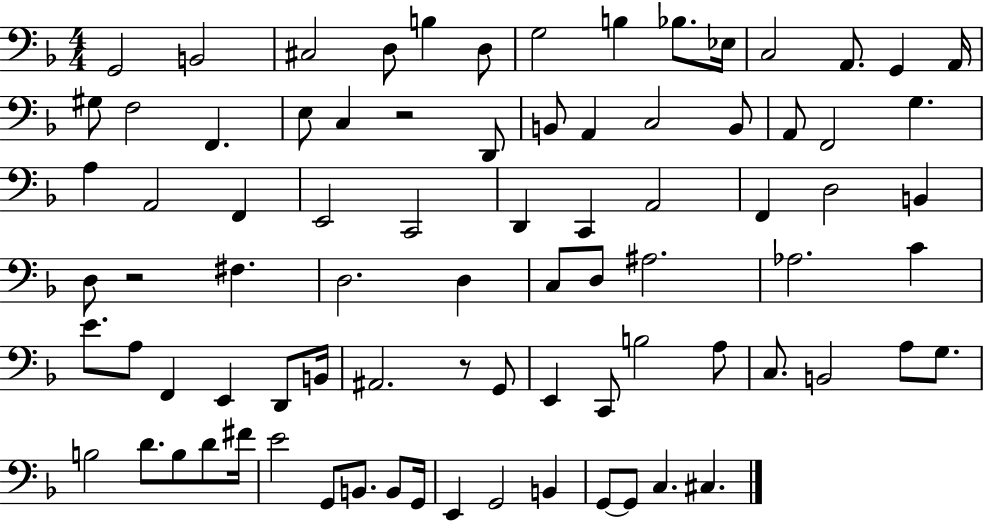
G2/h B2/h C#3/h D3/e B3/q D3/e G3/h B3/q Bb3/e. Eb3/s C3/h A2/e. G2/q A2/s G#3/e F3/h F2/q. E3/e C3/q R/h D2/e B2/e A2/q C3/h B2/e A2/e F2/h G3/q. A3/q A2/h F2/q E2/h C2/h D2/q C2/q A2/h F2/q D3/h B2/q D3/e R/h F#3/q. D3/h. D3/q C3/e D3/e A#3/h. Ab3/h. C4/q E4/e. A3/e F2/q E2/q D2/e B2/s A#2/h. R/e G2/e E2/q C2/e B3/h A3/e C3/e. B2/h A3/e G3/e. B3/h D4/e. B3/e D4/e F#4/s E4/h G2/e B2/e. B2/e G2/s E2/q G2/h B2/q G2/e G2/e C3/q. C#3/q.